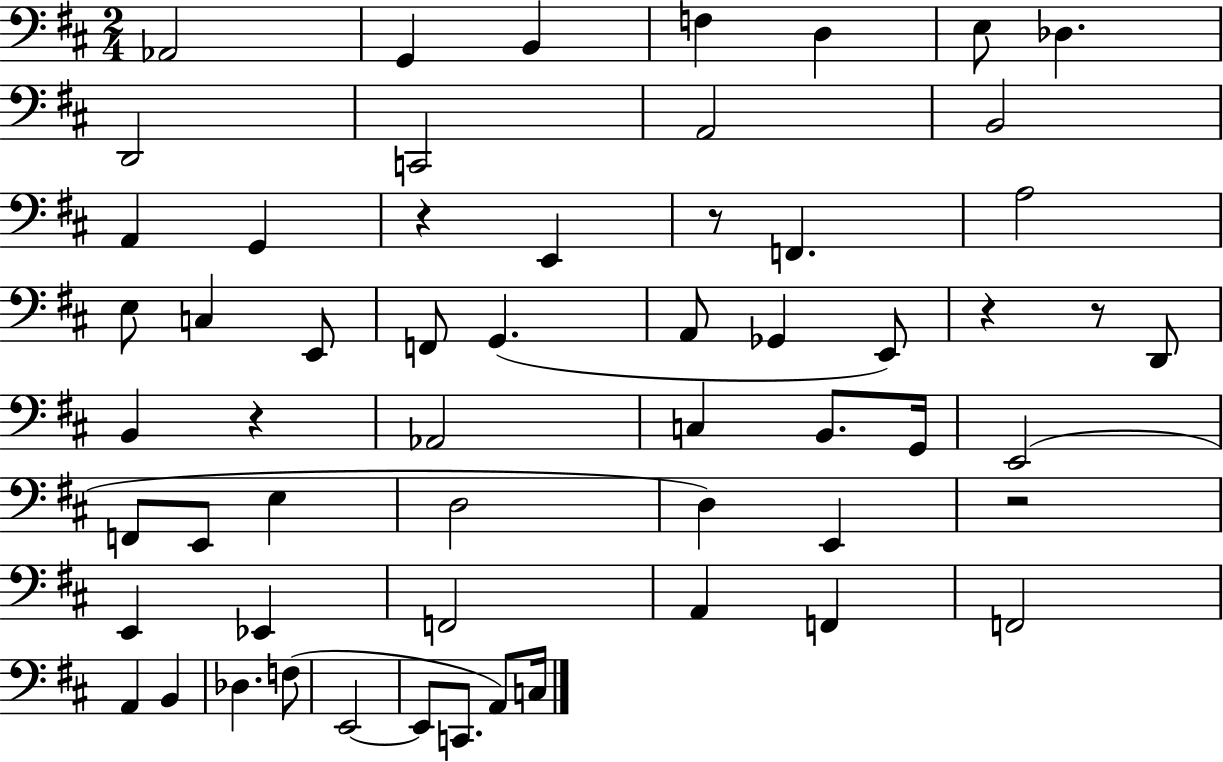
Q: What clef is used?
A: bass